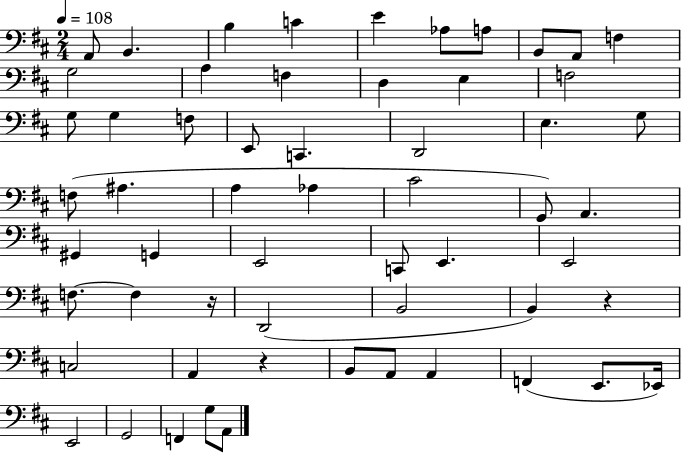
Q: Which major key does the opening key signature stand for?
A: D major